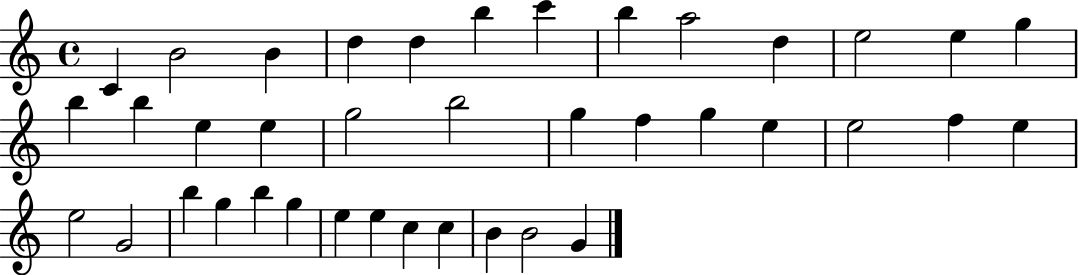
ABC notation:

X:1
T:
M:C
L:1/8
K:C
C2 B4 B2 | d2 d2 b2 c'2 | b2 a4 d2 | e4 e2 g2 |
b2 b2 e2 e2 | g4 b4 | g2 f2 g2 e2 | e4 f2 e2 |
e4 G4 | b2 g2 b2 g2 | e2 e2 c2 c2 | B2 B4 G2 |]